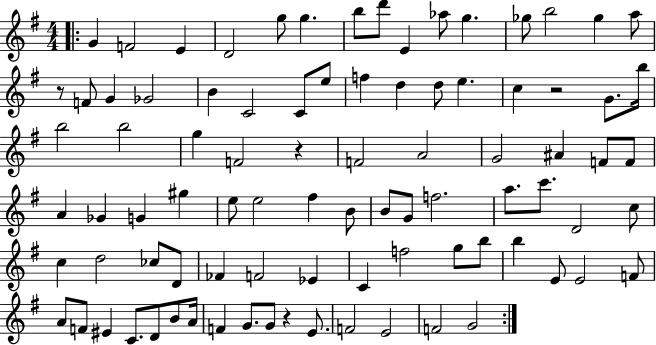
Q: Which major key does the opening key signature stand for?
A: G major